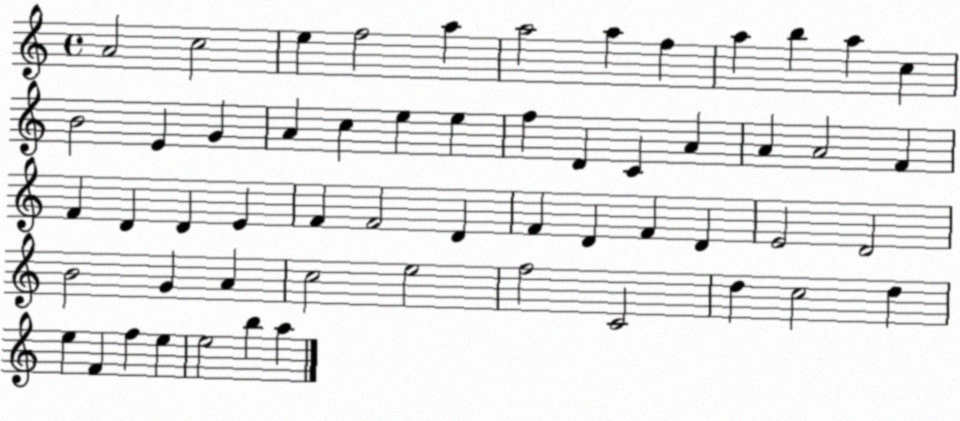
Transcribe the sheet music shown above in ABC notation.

X:1
T:
M:C
L:1/8
K:C
A4 c4 | e2 f4 a2 | a4 a2 f2 | a2 b2 a2 c2 |
B4 E2 G2 | A2 c2 e2 e2 | f2 D2 C2 A2 | A2 A4 F2 |
F2 D2 D2 E2 | F2 F4 D2 | F2 D2 F2 D2 | E4 D4 |
B4 G2 A2 | c4 e4 | f4 C4 | d2 c4 d2 |
e2 F2 f2 e2 | e4 b2 a2 |]